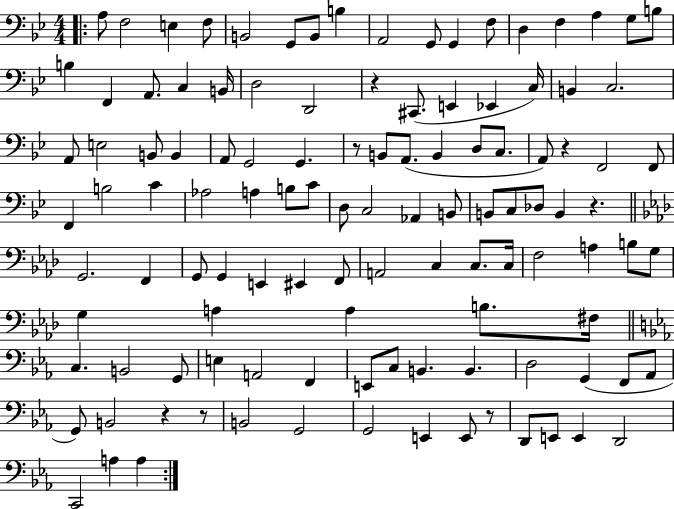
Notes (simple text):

A3/e F3/h E3/q F3/e B2/h G2/e B2/e B3/q A2/h G2/e G2/q F3/e D3/q F3/q A3/q G3/e B3/e B3/q F2/q A2/e. C3/q B2/s D3/h D2/h R/q C#2/e. E2/q Eb2/q C3/s B2/q C3/h. A2/e E3/h B2/e B2/q A2/e G2/h G2/q. R/e B2/e A2/e. B2/q D3/e C3/e. A2/e R/q F2/h F2/e F2/q B3/h C4/q Ab3/h A3/q B3/e C4/e D3/e C3/h Ab2/q B2/e B2/e C3/e Db3/e B2/q R/q. G2/h. F2/q G2/e G2/q E2/q E#2/q F2/e A2/h C3/q C3/e. C3/s F3/h A3/q B3/e G3/e G3/q A3/q A3/q B3/e. F#3/s C3/q. B2/h G2/e E3/q A2/h F2/q E2/e C3/e B2/q. B2/q. D3/h G2/q F2/e Ab2/e G2/e B2/h R/q R/e B2/h G2/h G2/h E2/q E2/e R/e D2/e E2/e E2/q D2/h C2/h A3/q A3/q